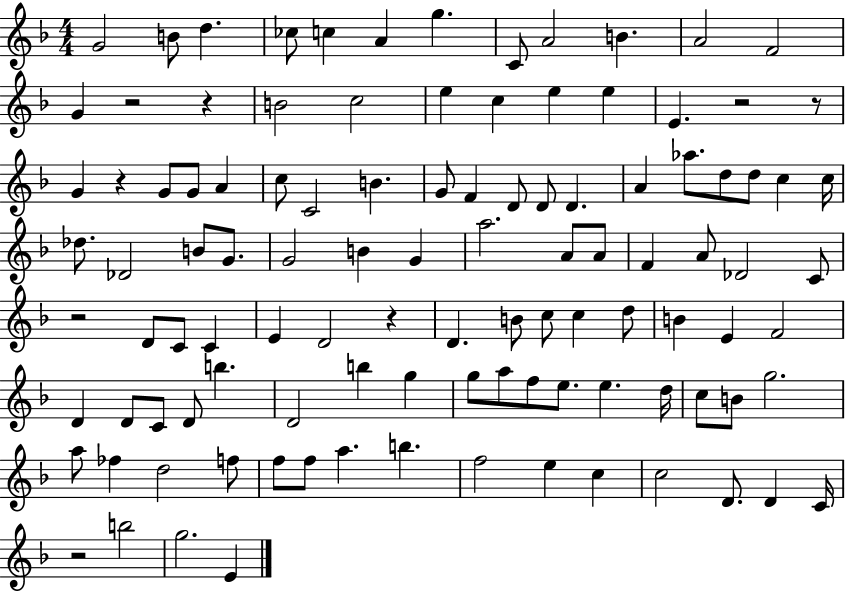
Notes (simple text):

G4/h B4/e D5/q. Cb5/e C5/q A4/q G5/q. C4/e A4/h B4/q. A4/h F4/h G4/q R/h R/q B4/h C5/h E5/q C5/q E5/q E5/q E4/q. R/h R/e G4/q R/q G4/e G4/e A4/q C5/e C4/h B4/q. G4/e F4/q D4/e D4/e D4/q. A4/q Ab5/e. D5/e D5/e C5/q C5/s Db5/e. Db4/h B4/e G4/e. G4/h B4/q G4/q A5/h. A4/e A4/e F4/q A4/e Db4/h C4/e R/h D4/e C4/e C4/q E4/q D4/h R/q D4/q. B4/e C5/e C5/q D5/e B4/q E4/q F4/h D4/q D4/e C4/e D4/e B5/q. D4/h B5/q G5/q G5/e A5/e F5/e E5/e. E5/q. D5/s C5/e B4/e G5/h. A5/e Fb5/q D5/h F5/e F5/e F5/e A5/q. B5/q. F5/h E5/q C5/q C5/h D4/e. D4/q C4/s R/h B5/h G5/h. E4/q